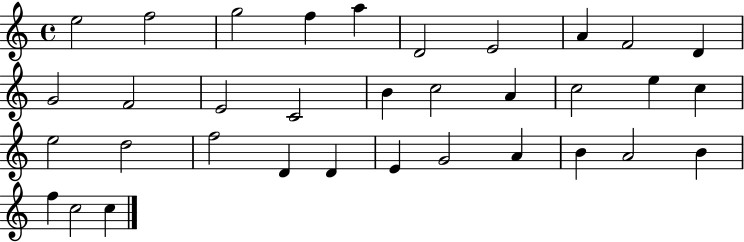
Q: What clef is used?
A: treble